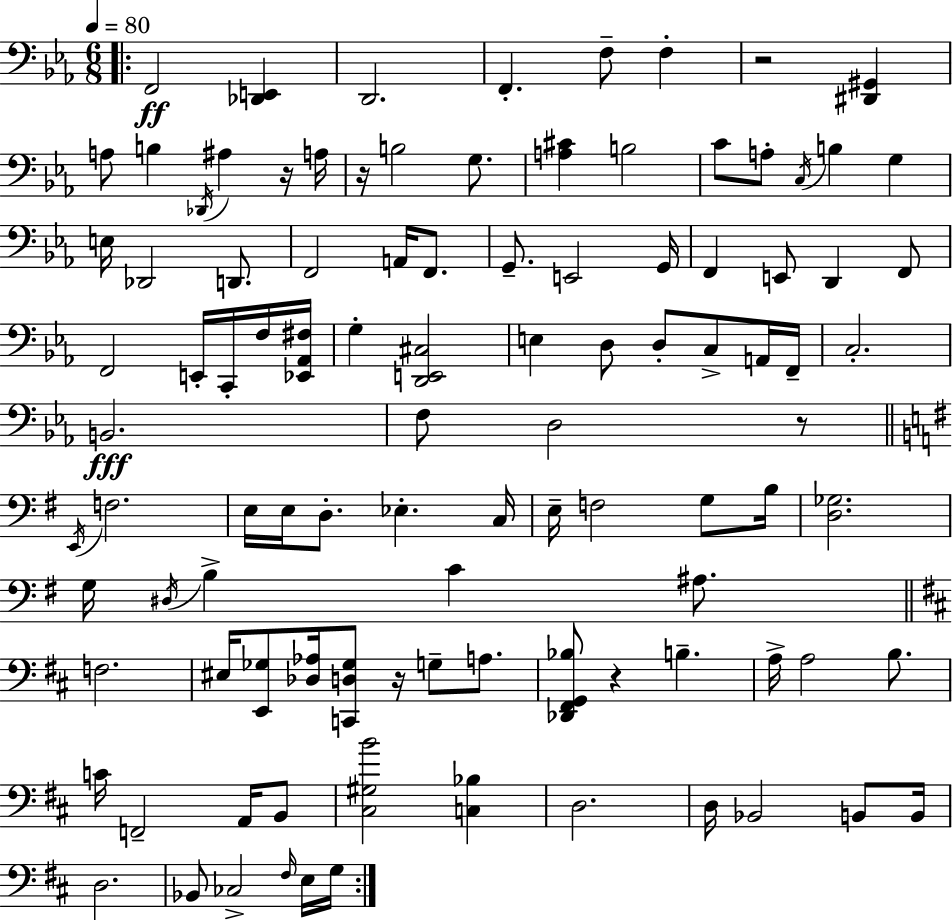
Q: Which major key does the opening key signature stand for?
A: Eb major